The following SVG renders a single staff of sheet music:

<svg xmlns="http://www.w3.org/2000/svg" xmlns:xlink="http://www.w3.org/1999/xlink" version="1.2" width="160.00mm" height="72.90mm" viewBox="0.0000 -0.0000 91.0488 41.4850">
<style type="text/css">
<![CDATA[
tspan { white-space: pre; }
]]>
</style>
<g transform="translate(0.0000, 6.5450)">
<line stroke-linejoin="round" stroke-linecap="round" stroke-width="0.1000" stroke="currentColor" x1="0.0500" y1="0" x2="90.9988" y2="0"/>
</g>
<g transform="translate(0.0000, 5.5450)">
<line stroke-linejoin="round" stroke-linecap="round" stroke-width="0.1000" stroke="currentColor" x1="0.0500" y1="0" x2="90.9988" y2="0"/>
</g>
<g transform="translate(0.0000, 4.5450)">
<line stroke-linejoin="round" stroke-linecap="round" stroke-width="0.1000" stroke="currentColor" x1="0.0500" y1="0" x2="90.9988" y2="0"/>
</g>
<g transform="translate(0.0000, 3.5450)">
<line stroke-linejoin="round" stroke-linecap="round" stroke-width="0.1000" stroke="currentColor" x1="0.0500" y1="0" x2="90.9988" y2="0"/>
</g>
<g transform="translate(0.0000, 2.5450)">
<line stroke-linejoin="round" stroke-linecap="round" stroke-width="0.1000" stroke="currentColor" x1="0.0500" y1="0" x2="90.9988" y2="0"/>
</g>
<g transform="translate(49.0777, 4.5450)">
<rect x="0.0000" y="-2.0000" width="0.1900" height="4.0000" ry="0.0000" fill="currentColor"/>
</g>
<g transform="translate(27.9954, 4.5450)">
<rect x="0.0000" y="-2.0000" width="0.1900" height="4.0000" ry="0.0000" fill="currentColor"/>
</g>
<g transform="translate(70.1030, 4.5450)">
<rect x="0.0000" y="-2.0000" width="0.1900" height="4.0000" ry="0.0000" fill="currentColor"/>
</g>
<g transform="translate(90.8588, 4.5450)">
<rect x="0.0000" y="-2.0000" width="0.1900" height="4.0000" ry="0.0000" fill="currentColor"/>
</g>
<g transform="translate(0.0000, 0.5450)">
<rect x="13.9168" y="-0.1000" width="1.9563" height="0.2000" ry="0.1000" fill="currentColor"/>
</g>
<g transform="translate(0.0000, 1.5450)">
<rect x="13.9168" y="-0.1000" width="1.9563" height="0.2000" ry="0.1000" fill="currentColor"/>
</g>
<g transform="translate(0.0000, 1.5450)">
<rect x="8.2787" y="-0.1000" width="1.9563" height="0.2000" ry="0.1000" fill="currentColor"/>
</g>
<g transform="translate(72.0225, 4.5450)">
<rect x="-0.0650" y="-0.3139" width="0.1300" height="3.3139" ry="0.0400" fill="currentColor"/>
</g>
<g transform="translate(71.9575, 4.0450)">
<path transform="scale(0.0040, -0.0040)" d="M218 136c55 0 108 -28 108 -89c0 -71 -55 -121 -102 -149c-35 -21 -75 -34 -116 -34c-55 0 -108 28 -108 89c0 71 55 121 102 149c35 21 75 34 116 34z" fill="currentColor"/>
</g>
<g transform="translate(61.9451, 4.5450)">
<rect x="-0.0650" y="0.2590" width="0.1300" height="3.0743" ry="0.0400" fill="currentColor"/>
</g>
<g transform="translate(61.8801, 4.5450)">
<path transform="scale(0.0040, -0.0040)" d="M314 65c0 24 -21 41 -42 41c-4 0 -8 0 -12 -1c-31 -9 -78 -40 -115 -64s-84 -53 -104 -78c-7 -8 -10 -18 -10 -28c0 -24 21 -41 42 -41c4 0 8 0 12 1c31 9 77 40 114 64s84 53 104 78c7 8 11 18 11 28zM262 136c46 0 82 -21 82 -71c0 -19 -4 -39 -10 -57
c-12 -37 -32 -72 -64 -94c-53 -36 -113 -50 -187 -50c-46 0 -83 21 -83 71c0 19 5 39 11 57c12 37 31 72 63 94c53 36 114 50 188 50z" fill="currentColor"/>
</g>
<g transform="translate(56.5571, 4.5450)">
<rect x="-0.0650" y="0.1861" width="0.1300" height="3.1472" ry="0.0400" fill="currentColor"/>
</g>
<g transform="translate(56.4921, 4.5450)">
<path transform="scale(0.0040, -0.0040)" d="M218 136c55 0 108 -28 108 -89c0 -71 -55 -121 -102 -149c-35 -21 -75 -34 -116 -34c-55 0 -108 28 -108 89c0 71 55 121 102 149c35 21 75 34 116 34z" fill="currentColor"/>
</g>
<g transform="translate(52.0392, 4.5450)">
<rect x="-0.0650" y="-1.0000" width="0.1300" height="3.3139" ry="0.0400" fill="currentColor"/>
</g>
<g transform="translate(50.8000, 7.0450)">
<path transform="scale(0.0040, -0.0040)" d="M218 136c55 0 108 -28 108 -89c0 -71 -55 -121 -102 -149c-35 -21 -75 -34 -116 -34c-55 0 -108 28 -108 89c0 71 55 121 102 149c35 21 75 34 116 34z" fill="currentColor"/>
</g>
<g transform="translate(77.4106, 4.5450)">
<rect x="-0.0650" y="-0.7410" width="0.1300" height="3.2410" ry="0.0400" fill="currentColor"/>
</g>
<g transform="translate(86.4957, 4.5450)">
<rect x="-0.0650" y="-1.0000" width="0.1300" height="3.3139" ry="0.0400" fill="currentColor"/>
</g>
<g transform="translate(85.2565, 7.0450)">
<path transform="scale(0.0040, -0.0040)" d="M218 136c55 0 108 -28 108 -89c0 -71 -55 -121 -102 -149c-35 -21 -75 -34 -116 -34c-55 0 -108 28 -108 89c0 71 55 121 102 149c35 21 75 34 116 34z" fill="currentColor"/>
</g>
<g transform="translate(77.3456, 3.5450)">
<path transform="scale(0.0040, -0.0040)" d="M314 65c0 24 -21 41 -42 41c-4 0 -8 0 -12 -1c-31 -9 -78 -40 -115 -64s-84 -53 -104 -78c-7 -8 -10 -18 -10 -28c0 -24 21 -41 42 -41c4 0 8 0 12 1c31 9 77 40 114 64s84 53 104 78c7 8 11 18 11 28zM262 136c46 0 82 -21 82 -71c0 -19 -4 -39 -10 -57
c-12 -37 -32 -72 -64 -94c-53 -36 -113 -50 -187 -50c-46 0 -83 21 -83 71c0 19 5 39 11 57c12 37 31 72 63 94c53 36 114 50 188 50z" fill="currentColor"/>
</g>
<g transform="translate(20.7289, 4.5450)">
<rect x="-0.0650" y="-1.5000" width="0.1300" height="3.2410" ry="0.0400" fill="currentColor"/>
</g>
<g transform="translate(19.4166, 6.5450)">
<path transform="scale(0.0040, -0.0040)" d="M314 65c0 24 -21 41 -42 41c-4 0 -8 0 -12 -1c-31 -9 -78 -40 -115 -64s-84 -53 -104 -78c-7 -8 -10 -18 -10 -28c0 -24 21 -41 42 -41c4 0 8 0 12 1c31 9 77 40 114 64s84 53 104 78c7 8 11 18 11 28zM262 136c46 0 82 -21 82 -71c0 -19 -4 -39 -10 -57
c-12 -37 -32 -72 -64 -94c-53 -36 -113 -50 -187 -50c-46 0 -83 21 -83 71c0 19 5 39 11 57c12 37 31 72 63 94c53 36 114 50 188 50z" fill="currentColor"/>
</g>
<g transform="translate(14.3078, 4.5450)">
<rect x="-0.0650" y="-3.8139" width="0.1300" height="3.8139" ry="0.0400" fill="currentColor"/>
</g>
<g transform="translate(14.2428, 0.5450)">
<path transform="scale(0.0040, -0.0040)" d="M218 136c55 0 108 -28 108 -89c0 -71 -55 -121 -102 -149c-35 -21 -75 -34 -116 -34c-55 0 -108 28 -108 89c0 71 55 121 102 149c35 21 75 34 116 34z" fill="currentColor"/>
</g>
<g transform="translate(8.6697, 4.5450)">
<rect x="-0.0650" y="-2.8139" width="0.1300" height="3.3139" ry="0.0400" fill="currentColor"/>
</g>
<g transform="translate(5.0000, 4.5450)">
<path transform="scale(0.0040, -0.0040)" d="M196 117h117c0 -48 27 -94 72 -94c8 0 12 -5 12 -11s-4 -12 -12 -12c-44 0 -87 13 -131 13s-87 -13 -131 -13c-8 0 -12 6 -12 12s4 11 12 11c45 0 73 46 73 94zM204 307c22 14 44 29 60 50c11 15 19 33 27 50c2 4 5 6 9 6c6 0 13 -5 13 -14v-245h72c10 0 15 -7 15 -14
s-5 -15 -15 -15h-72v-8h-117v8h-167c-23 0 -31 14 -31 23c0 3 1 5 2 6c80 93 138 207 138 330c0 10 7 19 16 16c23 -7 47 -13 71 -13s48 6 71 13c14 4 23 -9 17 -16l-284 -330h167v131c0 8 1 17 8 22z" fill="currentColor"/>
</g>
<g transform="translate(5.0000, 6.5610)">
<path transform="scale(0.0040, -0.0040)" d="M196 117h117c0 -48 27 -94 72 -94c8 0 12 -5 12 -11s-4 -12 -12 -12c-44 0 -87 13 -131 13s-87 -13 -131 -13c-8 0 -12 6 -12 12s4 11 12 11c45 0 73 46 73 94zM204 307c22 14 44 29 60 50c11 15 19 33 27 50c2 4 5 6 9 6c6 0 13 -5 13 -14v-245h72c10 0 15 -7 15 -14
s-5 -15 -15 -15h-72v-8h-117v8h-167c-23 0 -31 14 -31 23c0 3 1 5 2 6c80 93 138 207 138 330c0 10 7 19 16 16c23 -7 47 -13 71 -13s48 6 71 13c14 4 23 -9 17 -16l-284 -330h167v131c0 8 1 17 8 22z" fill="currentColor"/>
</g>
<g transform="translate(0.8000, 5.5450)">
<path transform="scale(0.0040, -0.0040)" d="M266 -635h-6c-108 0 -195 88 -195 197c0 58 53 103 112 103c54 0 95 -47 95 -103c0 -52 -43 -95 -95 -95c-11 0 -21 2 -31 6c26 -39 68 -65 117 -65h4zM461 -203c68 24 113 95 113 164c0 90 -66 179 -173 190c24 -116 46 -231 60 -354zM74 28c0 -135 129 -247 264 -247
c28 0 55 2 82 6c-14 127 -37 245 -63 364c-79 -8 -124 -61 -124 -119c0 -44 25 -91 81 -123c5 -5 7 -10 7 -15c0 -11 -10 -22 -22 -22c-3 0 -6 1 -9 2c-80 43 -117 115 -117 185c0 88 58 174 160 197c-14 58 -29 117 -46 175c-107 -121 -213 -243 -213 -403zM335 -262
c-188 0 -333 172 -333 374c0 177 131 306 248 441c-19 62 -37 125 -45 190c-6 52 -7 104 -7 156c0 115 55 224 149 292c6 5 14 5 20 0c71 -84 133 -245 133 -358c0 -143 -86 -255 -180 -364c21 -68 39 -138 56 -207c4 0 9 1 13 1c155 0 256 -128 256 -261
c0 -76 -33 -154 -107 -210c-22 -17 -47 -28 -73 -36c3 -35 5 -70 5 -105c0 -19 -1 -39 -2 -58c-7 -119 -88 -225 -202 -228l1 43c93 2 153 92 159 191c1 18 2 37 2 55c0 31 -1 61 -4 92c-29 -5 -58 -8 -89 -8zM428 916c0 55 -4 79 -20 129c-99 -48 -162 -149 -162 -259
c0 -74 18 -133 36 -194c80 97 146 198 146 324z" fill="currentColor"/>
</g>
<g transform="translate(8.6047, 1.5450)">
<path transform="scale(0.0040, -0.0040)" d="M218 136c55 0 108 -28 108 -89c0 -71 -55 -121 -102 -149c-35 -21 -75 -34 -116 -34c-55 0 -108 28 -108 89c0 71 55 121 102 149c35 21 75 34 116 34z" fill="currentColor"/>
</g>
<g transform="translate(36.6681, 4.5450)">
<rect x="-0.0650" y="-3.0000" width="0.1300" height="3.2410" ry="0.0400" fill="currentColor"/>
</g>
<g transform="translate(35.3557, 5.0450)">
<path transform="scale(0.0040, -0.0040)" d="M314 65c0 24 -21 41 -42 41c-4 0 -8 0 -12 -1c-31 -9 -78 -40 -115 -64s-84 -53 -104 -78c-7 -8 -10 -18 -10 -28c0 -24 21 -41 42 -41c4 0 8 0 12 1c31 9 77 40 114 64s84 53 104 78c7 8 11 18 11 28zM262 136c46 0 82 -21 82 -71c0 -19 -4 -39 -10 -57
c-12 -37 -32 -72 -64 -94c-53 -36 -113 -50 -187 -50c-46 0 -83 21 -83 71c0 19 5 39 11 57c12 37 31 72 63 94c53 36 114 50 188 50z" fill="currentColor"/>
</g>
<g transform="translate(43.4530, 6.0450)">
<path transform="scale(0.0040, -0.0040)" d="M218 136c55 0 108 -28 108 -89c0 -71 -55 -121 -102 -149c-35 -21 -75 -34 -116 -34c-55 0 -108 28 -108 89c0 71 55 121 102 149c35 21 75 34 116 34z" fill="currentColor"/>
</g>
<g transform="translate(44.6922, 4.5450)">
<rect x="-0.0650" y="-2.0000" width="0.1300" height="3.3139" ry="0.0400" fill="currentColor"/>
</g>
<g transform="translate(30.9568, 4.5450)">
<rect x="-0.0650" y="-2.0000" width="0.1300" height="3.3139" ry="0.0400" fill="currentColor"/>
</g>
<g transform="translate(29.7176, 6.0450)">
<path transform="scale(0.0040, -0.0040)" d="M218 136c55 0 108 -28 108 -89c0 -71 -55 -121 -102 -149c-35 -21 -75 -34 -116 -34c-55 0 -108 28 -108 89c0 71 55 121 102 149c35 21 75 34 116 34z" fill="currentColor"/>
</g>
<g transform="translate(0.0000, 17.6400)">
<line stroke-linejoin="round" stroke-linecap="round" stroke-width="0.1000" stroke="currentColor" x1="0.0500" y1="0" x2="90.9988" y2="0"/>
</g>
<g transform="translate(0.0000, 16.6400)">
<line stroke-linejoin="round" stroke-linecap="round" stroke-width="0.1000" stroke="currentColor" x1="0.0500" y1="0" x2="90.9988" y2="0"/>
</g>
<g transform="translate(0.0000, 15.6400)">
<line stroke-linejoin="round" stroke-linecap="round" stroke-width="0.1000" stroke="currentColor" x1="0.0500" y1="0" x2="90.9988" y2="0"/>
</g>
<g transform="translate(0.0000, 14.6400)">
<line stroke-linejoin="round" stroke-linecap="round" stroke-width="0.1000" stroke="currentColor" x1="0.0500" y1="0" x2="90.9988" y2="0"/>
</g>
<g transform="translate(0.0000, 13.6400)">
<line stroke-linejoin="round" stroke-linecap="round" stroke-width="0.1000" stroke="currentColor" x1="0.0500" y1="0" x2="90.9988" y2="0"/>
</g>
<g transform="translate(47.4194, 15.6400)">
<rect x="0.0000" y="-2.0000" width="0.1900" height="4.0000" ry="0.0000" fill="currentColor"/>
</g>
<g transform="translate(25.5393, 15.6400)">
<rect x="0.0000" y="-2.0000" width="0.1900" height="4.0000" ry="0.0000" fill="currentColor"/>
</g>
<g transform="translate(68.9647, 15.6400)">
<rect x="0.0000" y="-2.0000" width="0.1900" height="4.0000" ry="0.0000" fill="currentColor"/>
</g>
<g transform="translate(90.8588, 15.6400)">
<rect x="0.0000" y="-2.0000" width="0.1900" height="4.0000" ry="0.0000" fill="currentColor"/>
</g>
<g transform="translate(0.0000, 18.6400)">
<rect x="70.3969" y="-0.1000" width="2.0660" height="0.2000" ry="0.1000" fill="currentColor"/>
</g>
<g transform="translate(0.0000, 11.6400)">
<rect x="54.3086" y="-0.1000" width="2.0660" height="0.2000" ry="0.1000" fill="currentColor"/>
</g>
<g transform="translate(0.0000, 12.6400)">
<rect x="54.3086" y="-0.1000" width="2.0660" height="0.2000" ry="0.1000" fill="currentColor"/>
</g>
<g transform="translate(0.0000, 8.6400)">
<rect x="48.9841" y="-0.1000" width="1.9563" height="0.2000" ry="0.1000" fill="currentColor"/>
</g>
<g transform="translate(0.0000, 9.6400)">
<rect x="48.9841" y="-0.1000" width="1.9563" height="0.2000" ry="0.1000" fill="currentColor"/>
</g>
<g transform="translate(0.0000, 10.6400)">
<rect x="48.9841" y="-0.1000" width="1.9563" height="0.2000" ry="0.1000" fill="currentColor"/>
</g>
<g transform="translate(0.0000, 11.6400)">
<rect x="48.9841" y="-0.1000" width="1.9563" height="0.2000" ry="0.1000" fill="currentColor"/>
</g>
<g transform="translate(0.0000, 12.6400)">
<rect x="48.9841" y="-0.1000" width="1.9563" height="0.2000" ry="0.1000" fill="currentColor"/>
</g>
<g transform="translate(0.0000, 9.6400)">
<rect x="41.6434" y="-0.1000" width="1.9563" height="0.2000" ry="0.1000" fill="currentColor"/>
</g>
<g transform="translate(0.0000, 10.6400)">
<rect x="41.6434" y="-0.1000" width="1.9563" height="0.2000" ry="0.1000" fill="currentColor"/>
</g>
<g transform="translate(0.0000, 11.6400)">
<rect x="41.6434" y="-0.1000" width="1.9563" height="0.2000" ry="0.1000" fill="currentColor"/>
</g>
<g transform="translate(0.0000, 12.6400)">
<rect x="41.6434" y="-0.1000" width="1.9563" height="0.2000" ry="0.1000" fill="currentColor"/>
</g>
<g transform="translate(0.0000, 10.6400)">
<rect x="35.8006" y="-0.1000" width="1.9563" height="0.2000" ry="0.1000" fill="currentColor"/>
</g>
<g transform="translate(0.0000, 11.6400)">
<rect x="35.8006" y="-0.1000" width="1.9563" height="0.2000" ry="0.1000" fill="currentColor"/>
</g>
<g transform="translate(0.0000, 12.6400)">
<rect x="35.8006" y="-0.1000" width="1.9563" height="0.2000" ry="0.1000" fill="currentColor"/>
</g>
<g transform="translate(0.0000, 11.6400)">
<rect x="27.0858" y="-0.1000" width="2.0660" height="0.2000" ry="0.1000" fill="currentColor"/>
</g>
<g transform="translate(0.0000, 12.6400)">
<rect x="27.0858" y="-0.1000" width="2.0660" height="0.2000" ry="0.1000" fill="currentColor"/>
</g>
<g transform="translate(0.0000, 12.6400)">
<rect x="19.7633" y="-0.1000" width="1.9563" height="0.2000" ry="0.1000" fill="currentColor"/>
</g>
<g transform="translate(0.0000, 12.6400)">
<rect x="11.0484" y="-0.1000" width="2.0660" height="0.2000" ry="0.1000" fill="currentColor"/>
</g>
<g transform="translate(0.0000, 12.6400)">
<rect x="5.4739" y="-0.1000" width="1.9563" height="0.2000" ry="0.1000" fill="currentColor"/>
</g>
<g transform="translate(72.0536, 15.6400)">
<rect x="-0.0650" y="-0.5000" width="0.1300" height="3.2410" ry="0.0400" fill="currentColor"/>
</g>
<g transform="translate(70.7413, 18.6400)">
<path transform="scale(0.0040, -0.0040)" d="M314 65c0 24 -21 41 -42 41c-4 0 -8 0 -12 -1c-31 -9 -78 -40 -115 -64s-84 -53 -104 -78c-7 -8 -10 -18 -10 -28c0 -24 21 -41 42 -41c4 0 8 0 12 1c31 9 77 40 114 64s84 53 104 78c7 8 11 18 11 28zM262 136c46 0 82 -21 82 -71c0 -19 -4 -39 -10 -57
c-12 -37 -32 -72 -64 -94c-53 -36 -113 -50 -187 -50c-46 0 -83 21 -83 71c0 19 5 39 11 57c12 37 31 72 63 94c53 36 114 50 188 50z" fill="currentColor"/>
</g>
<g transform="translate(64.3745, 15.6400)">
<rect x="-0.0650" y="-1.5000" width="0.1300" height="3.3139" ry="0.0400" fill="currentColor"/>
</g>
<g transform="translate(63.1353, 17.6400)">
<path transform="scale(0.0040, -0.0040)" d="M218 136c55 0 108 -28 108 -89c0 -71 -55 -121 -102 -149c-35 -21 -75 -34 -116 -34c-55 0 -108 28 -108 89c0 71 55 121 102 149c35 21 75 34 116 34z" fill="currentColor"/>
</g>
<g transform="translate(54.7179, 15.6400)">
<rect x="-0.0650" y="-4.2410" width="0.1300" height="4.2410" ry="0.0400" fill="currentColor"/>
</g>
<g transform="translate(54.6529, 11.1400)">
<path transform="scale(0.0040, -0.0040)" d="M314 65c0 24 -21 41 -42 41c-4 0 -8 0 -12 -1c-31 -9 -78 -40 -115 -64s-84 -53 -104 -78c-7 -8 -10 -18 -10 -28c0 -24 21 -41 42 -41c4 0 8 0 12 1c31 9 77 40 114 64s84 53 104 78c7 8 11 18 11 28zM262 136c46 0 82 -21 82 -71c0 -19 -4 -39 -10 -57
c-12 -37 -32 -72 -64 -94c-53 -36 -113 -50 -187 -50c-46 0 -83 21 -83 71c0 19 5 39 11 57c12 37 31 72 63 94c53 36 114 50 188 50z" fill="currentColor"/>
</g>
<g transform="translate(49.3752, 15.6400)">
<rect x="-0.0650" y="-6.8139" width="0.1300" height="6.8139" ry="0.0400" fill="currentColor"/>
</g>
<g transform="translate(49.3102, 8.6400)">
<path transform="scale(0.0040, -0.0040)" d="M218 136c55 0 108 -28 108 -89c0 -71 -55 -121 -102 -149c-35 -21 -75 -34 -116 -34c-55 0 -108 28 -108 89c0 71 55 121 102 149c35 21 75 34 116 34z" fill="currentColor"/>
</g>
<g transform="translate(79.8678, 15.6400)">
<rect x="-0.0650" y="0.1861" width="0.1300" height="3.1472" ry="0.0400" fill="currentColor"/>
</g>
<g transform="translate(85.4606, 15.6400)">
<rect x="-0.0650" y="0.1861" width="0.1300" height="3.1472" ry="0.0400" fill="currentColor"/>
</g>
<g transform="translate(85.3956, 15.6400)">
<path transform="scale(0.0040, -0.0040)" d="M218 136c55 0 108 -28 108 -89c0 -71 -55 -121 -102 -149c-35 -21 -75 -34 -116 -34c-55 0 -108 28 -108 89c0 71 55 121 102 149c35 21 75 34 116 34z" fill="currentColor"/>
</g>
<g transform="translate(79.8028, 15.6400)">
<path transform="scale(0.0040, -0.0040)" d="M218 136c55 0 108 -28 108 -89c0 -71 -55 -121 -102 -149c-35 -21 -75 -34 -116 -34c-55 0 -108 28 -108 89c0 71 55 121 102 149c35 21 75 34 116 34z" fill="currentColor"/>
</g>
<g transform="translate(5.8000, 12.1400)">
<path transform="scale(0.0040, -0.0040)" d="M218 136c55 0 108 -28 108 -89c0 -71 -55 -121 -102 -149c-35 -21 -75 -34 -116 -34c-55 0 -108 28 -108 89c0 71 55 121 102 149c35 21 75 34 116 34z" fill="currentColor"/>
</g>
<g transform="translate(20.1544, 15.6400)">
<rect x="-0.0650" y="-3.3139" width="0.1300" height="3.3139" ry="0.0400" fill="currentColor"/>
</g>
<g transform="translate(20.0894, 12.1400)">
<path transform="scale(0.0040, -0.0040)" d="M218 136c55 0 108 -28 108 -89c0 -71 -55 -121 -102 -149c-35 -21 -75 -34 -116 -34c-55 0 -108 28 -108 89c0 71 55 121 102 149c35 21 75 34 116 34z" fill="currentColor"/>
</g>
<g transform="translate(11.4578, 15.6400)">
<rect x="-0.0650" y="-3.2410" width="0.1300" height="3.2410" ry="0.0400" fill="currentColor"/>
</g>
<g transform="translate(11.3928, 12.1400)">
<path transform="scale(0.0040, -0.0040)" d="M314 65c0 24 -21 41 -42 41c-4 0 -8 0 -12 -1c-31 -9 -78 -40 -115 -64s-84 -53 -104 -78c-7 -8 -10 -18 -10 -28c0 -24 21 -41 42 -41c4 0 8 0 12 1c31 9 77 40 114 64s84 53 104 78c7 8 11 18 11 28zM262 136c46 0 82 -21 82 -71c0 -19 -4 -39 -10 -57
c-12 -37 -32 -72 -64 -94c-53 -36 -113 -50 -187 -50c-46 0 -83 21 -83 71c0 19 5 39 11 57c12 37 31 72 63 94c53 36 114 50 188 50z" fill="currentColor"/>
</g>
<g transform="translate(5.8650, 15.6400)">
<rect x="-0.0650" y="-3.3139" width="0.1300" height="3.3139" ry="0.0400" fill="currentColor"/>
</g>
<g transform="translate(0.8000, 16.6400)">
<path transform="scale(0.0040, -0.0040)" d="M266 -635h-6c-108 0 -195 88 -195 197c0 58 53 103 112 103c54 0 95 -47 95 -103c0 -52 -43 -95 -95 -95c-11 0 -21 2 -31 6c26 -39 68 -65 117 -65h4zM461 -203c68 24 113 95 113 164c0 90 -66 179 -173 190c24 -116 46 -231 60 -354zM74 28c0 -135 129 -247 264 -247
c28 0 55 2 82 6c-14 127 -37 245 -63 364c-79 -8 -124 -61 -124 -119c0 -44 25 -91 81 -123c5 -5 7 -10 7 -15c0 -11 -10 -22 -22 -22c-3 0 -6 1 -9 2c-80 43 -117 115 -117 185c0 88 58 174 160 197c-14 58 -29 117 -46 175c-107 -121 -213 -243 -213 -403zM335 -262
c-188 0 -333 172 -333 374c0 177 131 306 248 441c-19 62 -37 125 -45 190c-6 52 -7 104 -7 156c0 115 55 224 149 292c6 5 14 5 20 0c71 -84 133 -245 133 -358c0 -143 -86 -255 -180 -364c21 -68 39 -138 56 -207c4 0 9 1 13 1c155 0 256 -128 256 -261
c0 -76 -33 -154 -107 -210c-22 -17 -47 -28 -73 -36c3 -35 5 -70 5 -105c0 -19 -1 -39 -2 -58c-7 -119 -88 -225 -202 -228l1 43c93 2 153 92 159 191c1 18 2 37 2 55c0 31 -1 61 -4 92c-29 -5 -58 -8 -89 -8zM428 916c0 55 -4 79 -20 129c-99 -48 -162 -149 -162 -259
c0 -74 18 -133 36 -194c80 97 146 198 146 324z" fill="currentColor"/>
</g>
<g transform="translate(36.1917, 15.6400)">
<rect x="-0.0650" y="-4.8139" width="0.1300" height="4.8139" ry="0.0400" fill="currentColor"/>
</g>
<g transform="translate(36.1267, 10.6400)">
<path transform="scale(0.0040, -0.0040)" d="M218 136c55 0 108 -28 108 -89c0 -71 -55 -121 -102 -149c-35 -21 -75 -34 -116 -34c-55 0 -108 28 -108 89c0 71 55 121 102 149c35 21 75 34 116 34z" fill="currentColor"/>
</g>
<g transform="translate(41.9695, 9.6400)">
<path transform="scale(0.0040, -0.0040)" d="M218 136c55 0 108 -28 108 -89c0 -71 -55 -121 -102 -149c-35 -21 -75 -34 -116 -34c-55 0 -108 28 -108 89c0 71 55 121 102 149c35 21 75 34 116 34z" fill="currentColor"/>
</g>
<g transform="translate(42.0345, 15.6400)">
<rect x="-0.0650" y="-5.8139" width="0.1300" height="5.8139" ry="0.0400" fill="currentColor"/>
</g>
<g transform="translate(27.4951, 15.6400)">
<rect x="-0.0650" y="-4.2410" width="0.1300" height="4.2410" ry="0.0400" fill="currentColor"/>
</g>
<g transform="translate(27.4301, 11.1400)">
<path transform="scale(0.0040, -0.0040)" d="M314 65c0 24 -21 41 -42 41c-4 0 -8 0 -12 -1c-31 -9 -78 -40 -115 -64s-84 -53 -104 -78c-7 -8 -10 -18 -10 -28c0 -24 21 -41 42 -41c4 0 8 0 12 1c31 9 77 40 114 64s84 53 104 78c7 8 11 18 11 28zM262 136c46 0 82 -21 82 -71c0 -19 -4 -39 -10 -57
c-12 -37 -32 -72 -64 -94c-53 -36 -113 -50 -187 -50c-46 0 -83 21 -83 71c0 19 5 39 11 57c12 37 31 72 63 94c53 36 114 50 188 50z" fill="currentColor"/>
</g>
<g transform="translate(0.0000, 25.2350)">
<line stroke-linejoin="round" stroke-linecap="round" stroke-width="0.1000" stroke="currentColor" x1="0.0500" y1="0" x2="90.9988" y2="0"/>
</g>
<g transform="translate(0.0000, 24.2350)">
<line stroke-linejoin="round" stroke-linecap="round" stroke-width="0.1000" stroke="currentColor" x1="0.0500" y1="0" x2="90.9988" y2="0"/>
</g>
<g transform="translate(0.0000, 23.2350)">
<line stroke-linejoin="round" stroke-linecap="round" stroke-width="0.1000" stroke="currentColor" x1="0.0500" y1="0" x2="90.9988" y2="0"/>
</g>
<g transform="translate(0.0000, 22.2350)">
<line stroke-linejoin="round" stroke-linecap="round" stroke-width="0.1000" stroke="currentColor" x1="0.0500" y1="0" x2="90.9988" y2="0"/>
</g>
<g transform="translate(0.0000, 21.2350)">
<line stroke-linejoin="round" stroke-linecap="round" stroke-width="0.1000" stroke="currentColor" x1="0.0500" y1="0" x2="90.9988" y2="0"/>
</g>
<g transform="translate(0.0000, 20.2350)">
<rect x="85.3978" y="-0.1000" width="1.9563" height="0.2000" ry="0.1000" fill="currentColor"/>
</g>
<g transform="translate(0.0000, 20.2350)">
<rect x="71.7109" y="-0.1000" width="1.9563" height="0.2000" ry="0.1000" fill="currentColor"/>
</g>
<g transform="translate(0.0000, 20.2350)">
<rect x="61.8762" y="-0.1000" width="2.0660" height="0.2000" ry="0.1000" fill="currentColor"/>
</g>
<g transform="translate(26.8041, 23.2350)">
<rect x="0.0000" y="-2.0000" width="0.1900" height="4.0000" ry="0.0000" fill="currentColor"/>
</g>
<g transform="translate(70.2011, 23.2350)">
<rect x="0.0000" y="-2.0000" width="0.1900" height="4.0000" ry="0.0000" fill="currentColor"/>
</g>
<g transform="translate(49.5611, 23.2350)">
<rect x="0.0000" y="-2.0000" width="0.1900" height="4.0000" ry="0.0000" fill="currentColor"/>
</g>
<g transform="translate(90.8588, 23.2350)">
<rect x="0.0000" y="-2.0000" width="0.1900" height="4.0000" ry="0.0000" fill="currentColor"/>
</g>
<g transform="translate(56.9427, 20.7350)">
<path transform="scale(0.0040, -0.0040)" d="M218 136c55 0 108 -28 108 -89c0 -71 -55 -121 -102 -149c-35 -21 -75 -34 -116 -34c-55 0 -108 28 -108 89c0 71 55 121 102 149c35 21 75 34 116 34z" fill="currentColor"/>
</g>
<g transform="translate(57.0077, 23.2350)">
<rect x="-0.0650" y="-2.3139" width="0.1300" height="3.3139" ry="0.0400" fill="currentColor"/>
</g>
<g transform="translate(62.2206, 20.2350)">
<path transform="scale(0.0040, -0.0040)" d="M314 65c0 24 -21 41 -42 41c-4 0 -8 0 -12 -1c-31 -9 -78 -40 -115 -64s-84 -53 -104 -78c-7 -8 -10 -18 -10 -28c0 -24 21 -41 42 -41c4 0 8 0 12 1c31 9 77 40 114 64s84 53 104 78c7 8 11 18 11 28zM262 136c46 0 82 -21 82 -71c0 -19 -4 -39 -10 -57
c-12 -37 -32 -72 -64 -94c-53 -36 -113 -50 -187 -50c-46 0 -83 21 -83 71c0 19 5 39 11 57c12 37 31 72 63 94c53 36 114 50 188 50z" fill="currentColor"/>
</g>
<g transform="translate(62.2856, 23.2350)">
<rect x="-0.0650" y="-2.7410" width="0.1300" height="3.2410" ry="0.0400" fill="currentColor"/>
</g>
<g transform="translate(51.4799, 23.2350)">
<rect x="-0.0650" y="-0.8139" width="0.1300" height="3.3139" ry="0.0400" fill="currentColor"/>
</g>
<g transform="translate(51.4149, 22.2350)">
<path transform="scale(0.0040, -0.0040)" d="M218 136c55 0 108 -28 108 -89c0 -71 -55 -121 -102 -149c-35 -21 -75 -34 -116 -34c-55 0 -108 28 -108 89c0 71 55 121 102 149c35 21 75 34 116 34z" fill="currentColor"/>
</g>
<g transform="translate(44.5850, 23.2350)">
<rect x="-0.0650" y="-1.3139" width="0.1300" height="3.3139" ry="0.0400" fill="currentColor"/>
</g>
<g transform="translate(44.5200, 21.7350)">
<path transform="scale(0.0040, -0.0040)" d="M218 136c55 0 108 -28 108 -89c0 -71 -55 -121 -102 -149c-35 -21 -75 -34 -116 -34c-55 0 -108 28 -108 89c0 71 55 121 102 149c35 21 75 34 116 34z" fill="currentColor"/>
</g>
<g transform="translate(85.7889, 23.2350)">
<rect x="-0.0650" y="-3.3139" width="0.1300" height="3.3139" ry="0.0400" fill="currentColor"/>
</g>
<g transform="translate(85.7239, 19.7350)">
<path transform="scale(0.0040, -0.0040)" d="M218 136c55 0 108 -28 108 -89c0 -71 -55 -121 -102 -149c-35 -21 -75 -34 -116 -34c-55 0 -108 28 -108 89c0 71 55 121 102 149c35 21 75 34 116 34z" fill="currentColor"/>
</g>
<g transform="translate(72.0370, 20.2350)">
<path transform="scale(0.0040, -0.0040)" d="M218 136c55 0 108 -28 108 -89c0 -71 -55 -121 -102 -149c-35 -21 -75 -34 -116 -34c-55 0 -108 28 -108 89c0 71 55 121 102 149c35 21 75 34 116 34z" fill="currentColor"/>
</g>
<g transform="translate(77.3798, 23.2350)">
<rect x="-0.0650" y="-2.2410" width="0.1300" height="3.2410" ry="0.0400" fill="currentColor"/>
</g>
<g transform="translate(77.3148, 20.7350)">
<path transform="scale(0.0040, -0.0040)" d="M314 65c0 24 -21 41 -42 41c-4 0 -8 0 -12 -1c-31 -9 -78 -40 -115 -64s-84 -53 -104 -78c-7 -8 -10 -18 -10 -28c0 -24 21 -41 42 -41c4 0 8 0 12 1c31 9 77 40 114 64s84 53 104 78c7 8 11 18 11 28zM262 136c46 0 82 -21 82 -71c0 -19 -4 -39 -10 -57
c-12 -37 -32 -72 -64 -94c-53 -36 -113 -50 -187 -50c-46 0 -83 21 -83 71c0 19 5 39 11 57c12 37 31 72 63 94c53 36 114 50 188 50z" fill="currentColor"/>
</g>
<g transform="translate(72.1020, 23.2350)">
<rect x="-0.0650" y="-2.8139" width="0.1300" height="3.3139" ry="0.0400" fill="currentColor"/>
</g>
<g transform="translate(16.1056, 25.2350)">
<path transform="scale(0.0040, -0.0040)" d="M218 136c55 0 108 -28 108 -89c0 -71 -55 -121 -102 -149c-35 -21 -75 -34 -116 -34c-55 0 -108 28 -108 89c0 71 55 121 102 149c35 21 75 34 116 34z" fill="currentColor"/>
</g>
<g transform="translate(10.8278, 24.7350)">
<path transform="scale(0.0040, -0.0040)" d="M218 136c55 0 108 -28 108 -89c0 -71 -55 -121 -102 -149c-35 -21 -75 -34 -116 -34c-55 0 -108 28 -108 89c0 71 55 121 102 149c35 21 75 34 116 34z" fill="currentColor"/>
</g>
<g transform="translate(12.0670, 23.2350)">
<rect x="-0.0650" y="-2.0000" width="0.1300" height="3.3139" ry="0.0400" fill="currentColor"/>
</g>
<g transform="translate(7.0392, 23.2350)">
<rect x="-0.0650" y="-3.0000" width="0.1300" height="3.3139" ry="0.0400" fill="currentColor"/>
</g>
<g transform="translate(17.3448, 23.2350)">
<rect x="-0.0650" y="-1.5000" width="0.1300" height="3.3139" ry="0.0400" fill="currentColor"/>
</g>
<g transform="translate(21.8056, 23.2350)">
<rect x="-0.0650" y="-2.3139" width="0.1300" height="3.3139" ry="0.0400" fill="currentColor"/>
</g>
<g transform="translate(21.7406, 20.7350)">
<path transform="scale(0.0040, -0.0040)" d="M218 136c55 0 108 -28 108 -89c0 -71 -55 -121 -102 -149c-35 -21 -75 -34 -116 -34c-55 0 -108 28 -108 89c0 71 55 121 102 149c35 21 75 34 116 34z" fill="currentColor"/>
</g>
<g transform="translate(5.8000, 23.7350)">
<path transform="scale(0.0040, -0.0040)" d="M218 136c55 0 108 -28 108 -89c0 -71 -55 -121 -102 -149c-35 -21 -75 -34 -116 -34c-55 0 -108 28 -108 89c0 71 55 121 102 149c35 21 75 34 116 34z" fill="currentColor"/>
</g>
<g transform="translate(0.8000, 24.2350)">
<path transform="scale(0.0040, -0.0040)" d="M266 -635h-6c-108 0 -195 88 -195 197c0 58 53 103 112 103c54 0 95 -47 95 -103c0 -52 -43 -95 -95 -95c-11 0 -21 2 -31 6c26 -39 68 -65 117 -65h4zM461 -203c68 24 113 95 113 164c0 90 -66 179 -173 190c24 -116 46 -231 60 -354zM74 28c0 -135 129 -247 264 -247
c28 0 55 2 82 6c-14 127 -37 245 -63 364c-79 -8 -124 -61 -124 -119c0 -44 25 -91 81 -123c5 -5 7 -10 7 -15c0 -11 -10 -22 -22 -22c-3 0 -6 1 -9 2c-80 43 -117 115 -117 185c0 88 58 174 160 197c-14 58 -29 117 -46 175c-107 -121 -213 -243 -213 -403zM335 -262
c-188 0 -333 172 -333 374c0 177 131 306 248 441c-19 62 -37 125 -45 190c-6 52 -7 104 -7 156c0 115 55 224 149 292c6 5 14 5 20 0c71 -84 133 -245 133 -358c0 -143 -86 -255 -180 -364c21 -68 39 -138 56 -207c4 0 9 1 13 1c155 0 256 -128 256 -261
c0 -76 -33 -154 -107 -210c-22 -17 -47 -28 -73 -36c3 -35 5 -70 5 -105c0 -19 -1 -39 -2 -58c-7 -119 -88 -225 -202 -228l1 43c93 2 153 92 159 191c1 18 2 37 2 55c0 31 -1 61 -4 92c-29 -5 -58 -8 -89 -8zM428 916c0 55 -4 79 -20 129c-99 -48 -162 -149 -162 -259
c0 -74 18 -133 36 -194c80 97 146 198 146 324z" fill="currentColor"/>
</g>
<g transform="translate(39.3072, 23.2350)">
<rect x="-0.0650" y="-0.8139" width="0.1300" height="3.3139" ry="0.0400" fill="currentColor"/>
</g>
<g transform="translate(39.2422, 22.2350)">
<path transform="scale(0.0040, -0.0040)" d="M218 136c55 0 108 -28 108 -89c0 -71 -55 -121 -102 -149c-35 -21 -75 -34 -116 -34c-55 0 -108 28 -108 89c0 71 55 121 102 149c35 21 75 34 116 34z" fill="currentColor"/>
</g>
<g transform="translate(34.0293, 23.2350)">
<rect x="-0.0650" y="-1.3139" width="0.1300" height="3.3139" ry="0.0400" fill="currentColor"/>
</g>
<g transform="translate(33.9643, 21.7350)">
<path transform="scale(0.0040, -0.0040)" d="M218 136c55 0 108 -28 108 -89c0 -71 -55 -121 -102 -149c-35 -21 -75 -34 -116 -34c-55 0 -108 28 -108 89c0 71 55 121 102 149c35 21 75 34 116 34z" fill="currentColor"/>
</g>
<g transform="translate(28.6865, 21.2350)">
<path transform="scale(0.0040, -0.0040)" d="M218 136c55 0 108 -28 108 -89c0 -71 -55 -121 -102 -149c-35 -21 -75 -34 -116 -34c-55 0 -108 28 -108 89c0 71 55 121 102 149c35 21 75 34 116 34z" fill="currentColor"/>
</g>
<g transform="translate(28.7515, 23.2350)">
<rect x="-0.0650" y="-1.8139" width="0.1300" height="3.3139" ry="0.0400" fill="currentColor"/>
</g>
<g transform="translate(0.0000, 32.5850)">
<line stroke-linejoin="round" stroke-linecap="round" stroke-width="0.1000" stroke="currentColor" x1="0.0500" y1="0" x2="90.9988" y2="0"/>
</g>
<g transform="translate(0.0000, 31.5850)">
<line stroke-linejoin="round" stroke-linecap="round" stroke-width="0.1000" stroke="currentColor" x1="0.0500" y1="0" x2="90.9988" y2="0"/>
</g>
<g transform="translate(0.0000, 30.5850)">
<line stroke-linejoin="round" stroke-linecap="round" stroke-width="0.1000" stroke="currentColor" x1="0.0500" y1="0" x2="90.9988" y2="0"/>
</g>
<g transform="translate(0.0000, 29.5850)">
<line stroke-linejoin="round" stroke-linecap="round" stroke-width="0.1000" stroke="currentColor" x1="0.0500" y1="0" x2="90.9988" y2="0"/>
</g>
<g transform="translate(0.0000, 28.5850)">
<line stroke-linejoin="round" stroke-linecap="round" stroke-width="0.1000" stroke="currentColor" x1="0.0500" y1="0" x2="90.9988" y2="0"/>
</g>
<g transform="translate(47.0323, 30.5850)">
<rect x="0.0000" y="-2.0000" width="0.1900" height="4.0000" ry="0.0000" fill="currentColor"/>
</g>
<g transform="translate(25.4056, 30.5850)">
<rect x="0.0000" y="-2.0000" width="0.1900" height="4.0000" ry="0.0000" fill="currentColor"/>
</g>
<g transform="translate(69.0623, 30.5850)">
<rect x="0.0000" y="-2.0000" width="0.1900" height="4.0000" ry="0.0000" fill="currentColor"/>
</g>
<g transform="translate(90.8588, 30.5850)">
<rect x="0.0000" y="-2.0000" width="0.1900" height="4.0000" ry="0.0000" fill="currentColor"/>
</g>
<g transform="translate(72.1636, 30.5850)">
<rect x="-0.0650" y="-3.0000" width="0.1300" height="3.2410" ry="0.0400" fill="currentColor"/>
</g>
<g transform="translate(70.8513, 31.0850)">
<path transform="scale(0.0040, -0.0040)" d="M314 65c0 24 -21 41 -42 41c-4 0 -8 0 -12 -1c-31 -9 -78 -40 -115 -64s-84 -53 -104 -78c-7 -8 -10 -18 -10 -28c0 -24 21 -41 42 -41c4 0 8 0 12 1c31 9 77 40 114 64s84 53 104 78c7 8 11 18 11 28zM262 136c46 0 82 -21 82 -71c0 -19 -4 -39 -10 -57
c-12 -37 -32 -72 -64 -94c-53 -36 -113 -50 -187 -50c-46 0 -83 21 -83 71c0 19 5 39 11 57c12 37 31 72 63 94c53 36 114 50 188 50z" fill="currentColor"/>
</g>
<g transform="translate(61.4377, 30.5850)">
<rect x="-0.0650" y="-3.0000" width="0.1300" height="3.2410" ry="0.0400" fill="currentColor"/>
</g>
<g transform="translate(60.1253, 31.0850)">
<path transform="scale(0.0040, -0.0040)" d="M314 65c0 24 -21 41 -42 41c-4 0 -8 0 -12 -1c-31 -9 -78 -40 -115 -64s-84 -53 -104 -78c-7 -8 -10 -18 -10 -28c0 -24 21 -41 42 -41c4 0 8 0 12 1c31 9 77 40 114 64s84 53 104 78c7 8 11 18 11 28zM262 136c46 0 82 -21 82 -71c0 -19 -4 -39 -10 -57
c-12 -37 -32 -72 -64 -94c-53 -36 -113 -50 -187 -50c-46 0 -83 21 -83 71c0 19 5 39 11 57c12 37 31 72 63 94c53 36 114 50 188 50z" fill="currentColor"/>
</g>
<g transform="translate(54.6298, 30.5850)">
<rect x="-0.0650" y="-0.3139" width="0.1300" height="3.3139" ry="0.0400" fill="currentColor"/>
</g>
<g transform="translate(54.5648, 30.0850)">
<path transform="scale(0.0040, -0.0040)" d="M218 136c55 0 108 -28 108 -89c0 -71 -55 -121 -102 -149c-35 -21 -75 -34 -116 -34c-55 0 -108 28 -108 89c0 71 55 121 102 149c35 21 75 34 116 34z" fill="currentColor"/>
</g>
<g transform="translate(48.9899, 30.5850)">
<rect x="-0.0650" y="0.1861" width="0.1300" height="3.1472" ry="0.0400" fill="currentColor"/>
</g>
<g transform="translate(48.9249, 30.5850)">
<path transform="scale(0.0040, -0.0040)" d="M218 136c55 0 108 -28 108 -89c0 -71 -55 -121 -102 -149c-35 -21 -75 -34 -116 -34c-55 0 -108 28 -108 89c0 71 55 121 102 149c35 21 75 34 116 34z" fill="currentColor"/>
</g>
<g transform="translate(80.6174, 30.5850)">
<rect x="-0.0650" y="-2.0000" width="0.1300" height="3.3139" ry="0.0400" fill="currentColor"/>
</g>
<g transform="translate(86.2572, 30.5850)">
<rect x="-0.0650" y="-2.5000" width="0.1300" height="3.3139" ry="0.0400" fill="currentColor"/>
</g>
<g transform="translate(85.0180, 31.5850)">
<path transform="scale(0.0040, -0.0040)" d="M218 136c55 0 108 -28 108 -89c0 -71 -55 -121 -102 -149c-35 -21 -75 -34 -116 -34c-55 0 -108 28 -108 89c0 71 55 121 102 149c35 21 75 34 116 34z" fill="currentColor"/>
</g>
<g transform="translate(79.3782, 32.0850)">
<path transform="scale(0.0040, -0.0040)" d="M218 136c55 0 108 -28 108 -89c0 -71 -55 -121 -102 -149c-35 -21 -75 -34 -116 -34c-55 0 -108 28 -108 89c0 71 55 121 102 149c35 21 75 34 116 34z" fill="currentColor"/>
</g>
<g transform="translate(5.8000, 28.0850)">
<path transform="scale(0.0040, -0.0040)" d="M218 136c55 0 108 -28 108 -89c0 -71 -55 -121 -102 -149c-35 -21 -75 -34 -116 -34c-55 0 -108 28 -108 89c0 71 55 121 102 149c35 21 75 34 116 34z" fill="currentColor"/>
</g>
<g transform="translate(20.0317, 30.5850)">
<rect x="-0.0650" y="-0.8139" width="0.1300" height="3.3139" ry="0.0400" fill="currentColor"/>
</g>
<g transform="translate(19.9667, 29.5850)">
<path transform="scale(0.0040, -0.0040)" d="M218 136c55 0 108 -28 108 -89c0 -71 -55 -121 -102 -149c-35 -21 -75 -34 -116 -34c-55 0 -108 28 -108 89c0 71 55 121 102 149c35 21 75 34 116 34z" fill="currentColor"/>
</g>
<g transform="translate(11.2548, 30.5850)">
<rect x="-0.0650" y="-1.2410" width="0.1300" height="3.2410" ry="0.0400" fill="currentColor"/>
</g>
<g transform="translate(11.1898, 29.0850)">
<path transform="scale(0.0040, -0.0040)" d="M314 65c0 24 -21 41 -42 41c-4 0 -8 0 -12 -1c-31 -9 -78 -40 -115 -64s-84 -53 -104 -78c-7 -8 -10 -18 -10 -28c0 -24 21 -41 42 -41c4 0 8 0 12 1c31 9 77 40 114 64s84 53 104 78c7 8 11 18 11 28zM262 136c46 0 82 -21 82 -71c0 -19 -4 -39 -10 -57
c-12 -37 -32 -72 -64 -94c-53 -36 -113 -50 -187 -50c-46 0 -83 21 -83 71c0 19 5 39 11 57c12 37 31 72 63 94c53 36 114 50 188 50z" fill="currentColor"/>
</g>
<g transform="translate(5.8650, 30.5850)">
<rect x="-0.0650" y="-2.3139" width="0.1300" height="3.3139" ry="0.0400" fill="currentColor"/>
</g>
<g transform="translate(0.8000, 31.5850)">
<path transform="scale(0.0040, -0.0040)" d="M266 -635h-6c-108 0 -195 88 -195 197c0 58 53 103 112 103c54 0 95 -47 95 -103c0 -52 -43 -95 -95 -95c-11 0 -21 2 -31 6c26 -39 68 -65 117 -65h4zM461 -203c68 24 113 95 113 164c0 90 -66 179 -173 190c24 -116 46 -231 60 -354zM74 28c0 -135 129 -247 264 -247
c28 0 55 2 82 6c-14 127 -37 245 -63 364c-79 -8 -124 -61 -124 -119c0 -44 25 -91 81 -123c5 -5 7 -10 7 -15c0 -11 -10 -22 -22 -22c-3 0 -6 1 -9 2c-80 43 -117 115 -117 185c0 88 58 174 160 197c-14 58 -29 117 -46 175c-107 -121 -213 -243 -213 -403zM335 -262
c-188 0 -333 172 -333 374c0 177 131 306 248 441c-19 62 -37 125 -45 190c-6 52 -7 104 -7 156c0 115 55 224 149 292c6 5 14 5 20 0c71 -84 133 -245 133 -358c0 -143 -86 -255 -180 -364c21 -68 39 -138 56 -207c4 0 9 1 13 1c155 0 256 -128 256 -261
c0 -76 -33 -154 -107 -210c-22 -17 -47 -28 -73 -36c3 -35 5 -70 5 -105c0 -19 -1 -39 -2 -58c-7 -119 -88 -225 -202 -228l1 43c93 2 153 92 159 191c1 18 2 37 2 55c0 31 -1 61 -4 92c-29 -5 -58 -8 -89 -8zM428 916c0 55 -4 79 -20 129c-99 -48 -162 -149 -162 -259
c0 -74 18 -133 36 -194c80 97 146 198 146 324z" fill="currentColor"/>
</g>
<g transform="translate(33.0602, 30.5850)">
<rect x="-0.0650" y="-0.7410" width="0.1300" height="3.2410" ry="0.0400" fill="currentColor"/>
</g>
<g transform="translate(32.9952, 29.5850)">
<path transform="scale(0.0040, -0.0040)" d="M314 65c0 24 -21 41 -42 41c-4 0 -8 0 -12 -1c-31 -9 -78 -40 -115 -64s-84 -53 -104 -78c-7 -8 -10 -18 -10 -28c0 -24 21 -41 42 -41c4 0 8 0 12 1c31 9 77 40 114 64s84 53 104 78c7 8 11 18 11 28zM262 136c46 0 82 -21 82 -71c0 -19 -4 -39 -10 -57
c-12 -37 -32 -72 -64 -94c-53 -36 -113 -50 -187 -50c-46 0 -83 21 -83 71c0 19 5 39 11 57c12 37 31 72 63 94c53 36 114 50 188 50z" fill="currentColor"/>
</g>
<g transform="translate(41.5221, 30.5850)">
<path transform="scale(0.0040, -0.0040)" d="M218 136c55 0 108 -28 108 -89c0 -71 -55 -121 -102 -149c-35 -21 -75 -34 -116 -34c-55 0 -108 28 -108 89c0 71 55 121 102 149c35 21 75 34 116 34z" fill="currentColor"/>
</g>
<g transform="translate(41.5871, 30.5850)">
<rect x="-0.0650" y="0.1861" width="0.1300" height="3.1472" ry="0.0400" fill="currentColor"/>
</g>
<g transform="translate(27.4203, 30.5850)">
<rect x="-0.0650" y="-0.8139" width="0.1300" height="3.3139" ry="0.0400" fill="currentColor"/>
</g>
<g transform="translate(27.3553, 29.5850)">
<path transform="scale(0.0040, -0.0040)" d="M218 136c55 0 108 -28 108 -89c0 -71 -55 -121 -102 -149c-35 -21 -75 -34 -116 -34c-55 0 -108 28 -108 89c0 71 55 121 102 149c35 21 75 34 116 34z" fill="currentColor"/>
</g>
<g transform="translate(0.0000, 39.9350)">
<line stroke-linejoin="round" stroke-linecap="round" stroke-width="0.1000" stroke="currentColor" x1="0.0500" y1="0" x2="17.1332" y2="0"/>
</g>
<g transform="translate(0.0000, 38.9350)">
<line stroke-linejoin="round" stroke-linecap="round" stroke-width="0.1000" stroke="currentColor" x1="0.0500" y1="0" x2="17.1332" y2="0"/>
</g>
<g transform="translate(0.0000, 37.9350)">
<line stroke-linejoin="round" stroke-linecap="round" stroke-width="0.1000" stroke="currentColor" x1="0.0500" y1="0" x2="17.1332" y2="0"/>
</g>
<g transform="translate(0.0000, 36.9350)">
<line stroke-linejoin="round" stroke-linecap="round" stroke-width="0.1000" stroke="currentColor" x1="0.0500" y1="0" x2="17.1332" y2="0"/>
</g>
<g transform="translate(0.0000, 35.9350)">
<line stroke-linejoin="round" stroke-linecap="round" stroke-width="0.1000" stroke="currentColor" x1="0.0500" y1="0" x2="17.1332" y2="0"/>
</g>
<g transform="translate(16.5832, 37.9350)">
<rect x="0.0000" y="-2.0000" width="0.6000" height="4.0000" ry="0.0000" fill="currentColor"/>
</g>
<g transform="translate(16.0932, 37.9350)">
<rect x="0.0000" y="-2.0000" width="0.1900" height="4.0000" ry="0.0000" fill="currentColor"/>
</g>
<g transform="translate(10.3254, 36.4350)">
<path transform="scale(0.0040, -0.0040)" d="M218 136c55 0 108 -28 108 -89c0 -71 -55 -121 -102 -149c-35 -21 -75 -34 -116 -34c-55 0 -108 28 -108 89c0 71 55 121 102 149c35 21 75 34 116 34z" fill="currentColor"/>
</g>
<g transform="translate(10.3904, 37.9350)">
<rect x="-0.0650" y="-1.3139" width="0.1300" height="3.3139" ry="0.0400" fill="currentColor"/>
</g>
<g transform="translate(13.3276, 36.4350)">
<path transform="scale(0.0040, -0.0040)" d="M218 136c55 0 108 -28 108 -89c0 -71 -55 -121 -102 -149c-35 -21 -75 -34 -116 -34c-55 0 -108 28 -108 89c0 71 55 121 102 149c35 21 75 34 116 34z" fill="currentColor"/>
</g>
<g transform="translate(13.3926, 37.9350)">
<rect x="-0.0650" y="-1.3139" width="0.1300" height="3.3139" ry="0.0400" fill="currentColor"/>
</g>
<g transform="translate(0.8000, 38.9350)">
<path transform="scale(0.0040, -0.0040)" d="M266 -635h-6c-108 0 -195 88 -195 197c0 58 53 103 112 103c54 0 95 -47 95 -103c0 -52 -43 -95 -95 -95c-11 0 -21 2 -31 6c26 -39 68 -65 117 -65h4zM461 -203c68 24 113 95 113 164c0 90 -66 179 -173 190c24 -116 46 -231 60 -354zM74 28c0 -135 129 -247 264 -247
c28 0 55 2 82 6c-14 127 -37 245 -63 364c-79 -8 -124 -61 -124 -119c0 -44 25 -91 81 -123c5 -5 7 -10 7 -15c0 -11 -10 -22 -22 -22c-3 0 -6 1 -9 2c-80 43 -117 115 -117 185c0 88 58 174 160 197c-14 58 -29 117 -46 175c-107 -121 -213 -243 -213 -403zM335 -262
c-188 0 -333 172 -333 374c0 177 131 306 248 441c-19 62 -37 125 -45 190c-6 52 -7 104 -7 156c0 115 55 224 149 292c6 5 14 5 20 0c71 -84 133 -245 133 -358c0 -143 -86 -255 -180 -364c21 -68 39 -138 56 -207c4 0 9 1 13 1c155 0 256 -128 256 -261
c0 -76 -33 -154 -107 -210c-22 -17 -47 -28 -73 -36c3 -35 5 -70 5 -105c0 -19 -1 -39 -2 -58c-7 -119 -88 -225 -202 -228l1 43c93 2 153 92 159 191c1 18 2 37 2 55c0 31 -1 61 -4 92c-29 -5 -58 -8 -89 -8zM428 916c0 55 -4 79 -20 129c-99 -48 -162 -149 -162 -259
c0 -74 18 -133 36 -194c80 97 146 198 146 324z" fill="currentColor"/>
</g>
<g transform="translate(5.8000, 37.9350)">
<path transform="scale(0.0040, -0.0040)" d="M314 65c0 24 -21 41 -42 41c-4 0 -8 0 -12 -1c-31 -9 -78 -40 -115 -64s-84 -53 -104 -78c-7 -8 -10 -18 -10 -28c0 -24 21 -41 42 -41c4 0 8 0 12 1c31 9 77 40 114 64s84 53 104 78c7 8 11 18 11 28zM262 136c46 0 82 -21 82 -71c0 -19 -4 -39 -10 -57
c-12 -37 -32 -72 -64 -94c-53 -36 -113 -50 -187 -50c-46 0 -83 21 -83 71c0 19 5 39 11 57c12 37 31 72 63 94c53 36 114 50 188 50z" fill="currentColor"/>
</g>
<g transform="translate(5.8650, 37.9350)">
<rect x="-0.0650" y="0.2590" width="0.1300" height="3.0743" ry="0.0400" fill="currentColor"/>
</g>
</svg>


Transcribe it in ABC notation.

X:1
T:
M:4/4
L:1/8
K:C
a2 c'2 E4 | F2 A4 F2 | D2 B2 B4 | c2 d4 D2 |
b2 b4 b2 | d'4 e'2 g'2 | b'2 d'4 E2 | C4 B2 B2 |
A2 F2 E2 g2 | f2 e2 d2 e2 | d2 g2 a4 | a2 g4 b2 |
g2 e4 d2 | d2 d4 B2 | B2 c2 A4 | A4 F2 G2 |
B4 e2 e2 |]